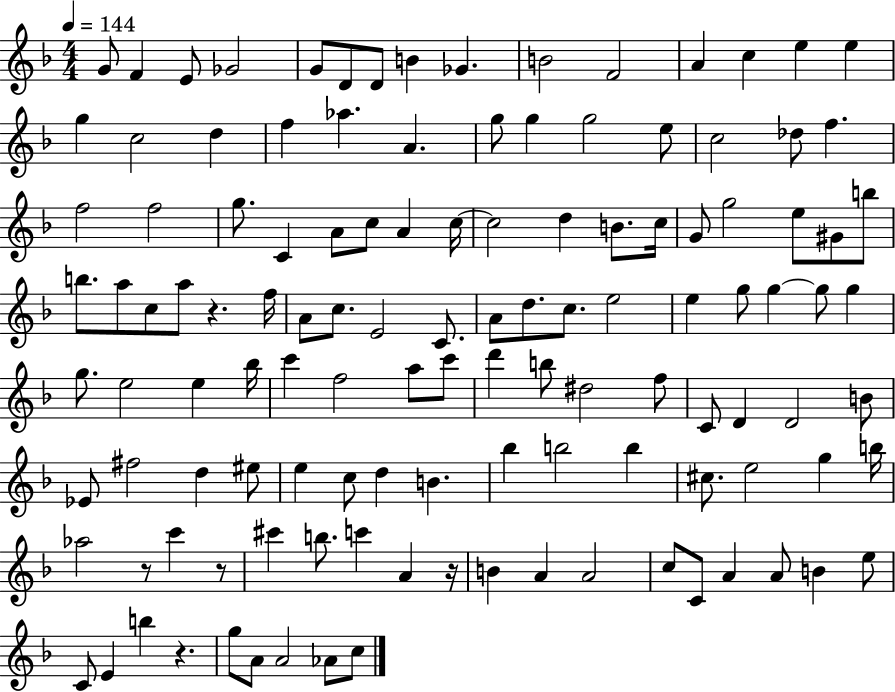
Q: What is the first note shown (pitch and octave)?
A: G4